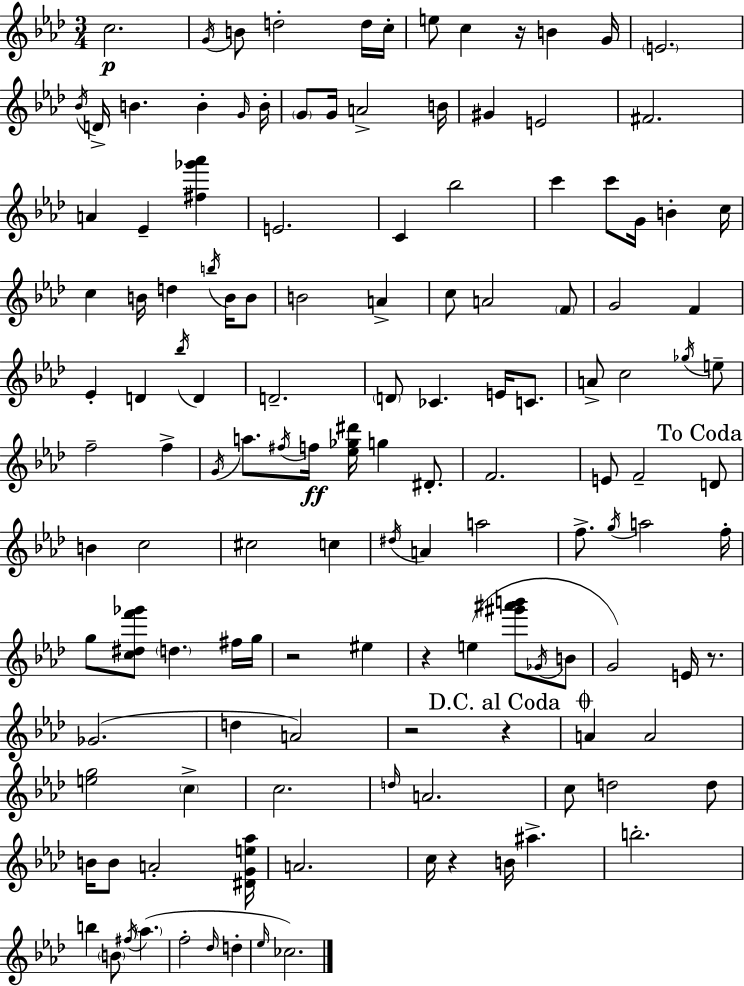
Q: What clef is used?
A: treble